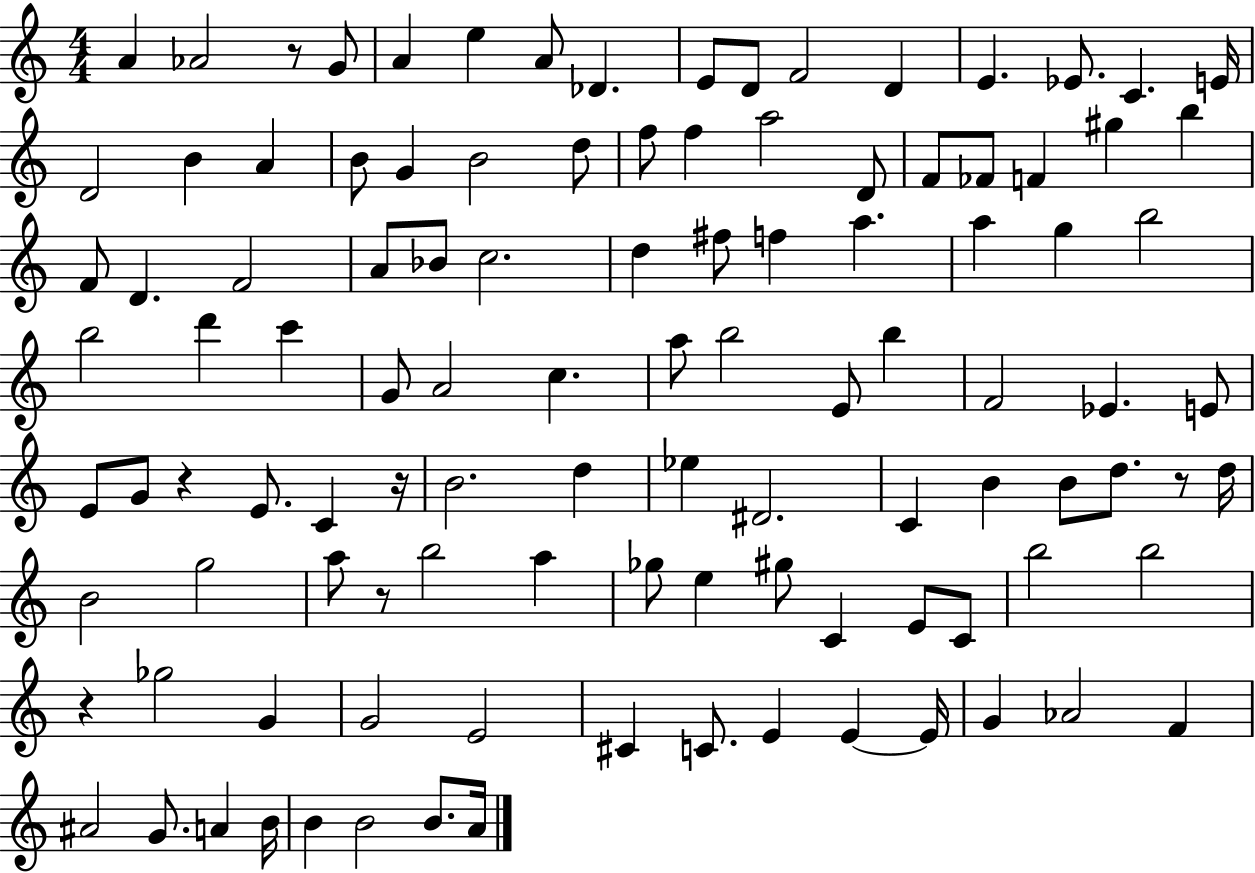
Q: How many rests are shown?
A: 6